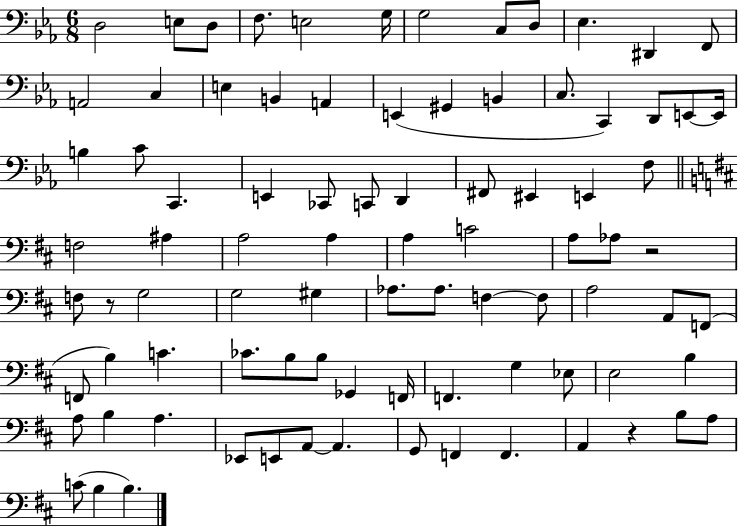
D3/h E3/e D3/e F3/e. E3/h G3/s G3/h C3/e D3/e Eb3/q. D#2/q F2/e A2/h C3/q E3/q B2/q A2/q E2/q G#2/q B2/q C3/e. C2/q D2/e E2/e E2/s B3/q C4/e C2/q. E2/q Cb2/e C2/e D2/q F#2/e E#2/q E2/q F3/e F3/h A#3/q A3/h A3/q A3/q C4/h A3/e Ab3/e R/h F3/e R/e G3/h G3/h G#3/q Ab3/e. Ab3/e. F3/q F3/e A3/h A2/e F2/e F2/e B3/q C4/q. Cb4/e. B3/e B3/e Gb2/q F2/s F2/q. G3/q Eb3/e E3/h B3/q A3/e B3/q A3/q. Eb2/e E2/e A2/e A2/q. G2/e F2/q F2/q. A2/q R/q B3/e A3/e C4/e B3/q B3/q.